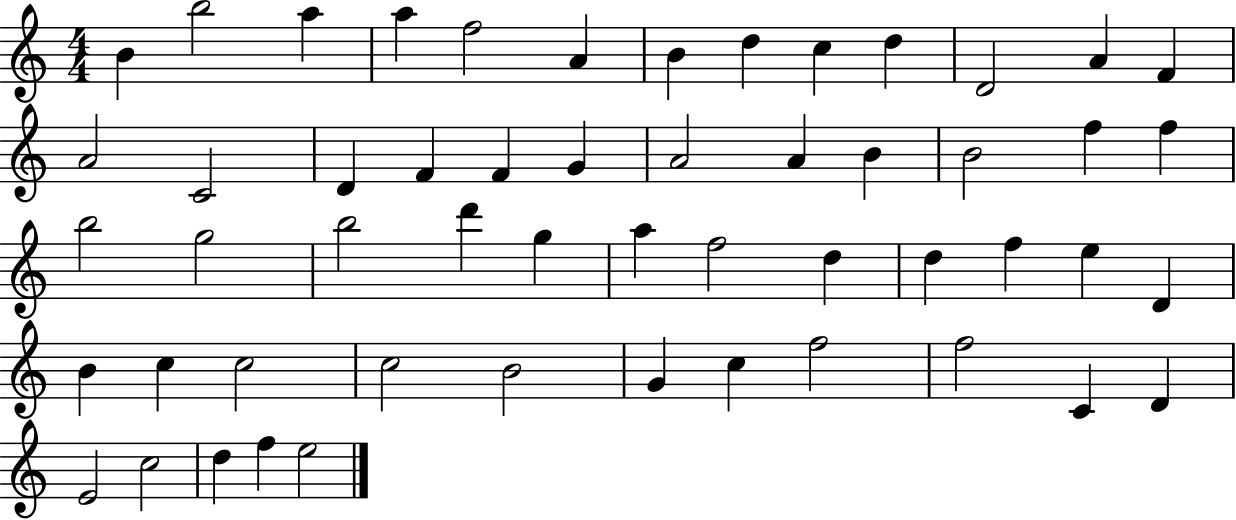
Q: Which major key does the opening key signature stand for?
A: C major